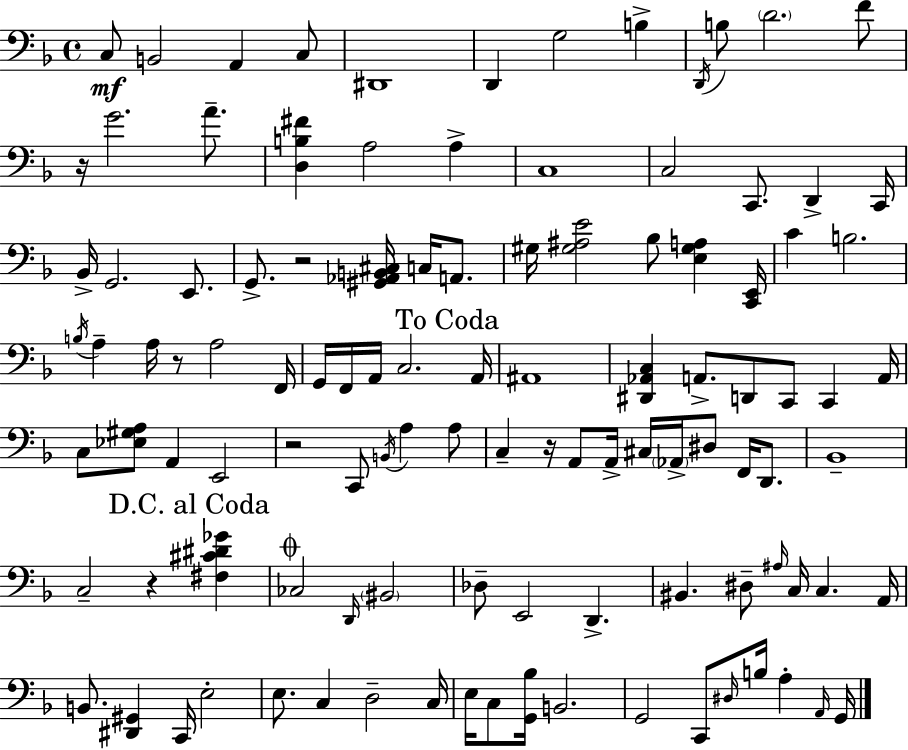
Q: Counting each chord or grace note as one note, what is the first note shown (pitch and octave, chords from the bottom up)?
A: C3